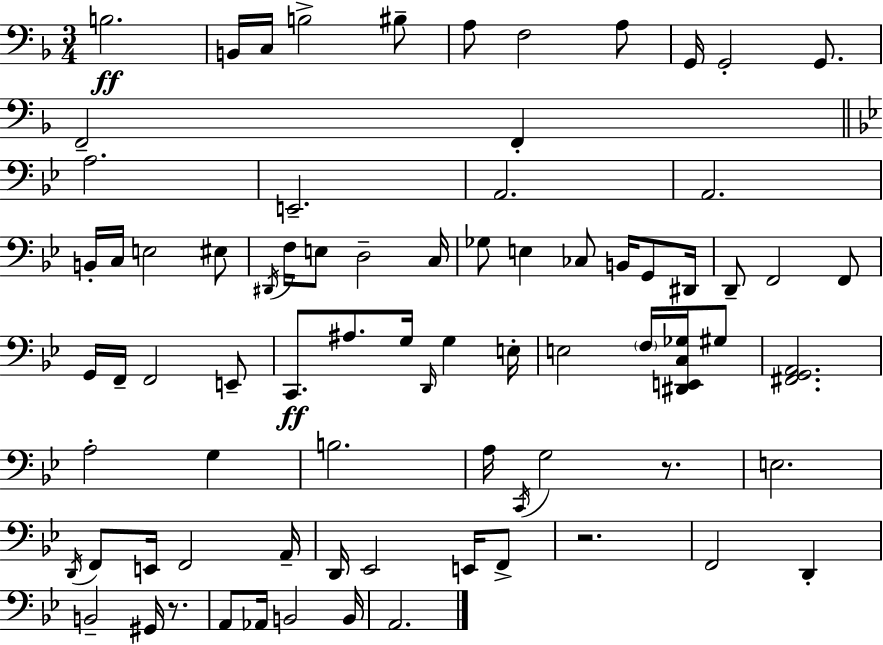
{
  \clef bass
  \numericTimeSignature
  \time 3/4
  \key f \major
  b2.\ff | b,16 c16 b2-> bis8-- | a8 f2 a8 | g,16 g,2-. g,8. | \break f,2-- f,4-. | \bar "||" \break \key bes \major a2. | e,2.-- | a,2. | a,2. | \break b,16-. c16 e2 eis8 | \acciaccatura { dis,16 } f16 e8 d2-- c16 | ges8 e4 ces8 b,16 g,8 dis,16 | d,8-- f,2 f,8 | \break g,16 f,16-- f,2 e,8-- | c,8.\ff ais8. g16 \grace { d,16 } g4 e16-. | e2 \parenthesize f16 <dis, e, c ges>16 gis8 | <fis, g, a,>2. | \break a2-. g4 | b2. | a16 \acciaccatura { c,16 } g2 r8. | e2. | \break \acciaccatura { d,16 } f,8 e,16 f,2 a,16-- | d,16 ees,2 e,16 f,8-> | r2. | f,2 d,4-. | \break b,2-- gis,16 r8. | a,8 aes,16 b,2 b,16 | a,2. | \bar "|."
}